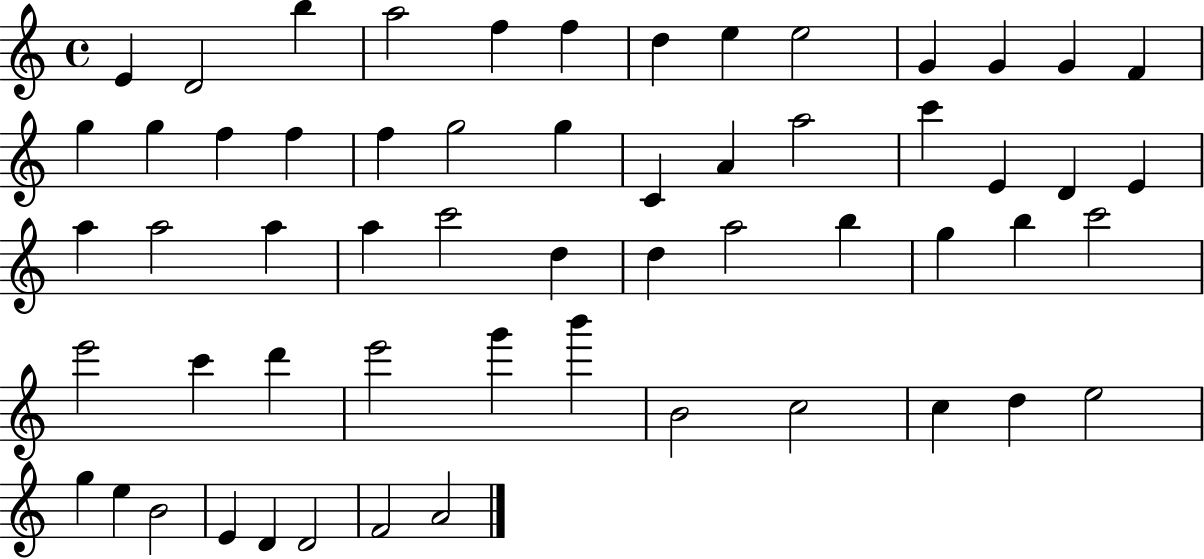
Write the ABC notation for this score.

X:1
T:
M:C
L:1/8
K:C
E2 D4 b2 | a4 f2 f2 | d2 e2 e4 | G2 G2 G2 F2 |
g2 g2 f2 f2 | f2 g4 g2 | C2 A2 a4 | c'2 E2 D2 E2 |
a2 a4 a2 | a2 c'4 d2 | d2 a4 b2 | g2 b2 c'4 |
e'4 c'2 d'2 | e'4 g'2 b'2 | B4 c4 | c2 d2 e4 |
g2 e2 B4 | E2 D2 D4 | F4 A4 |]